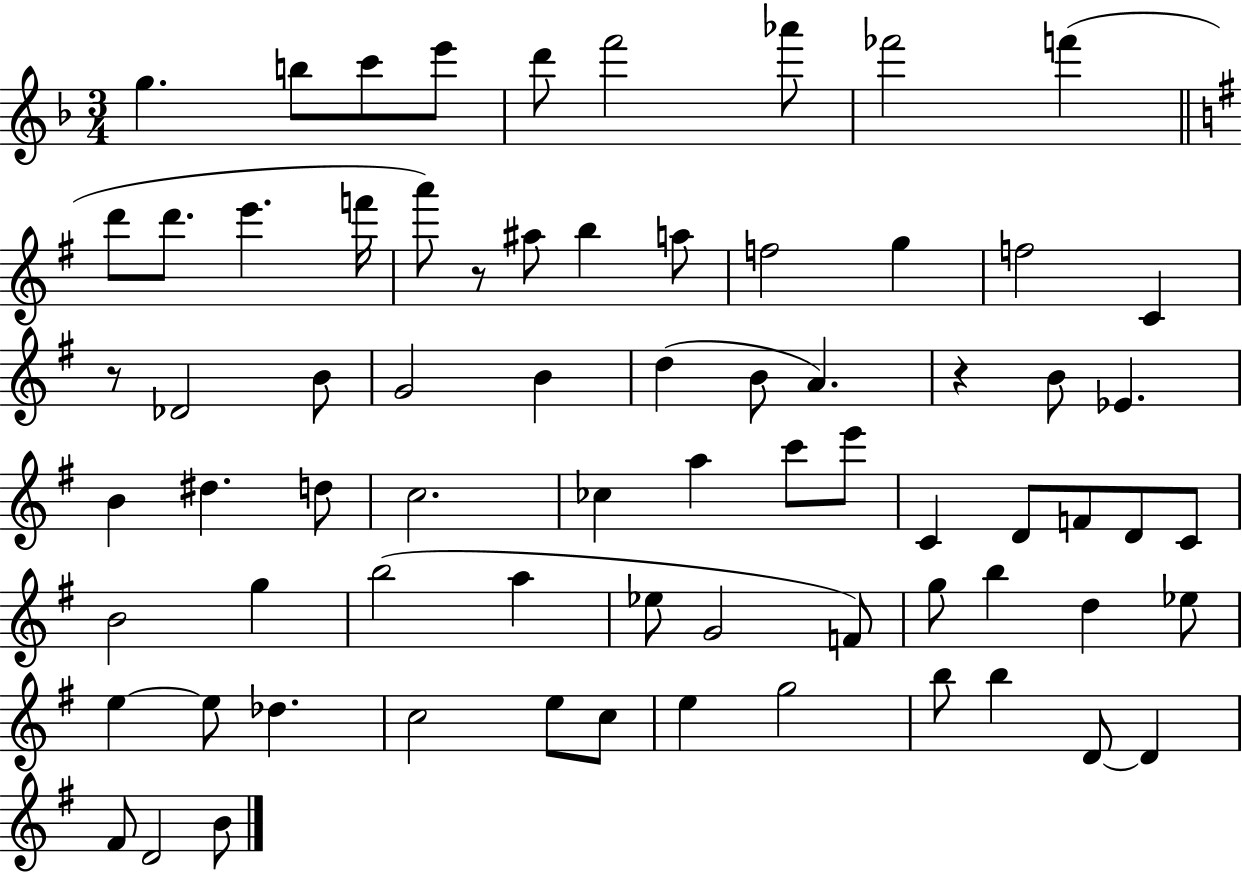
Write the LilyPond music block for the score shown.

{
  \clef treble
  \numericTimeSignature
  \time 3/4
  \key f \major
  g''4. b''8 c'''8 e'''8 | d'''8 f'''2 aes'''8 | fes'''2 f'''4( | \bar "||" \break \key g \major d'''8 d'''8. e'''4. f'''16 | a'''8) r8 ais''8 b''4 a''8 | f''2 g''4 | f''2 c'4 | \break r8 des'2 b'8 | g'2 b'4 | d''4( b'8 a'4.) | r4 b'8 ees'4. | \break b'4 dis''4. d''8 | c''2. | ces''4 a''4 c'''8 e'''8 | c'4 d'8 f'8 d'8 c'8 | \break b'2 g''4 | b''2( a''4 | ees''8 g'2 f'8) | g''8 b''4 d''4 ees''8 | \break e''4~ e''8 des''4. | c''2 e''8 c''8 | e''4 g''2 | b''8 b''4 d'8~ d'4 | \break fis'8 d'2 b'8 | \bar "|."
}